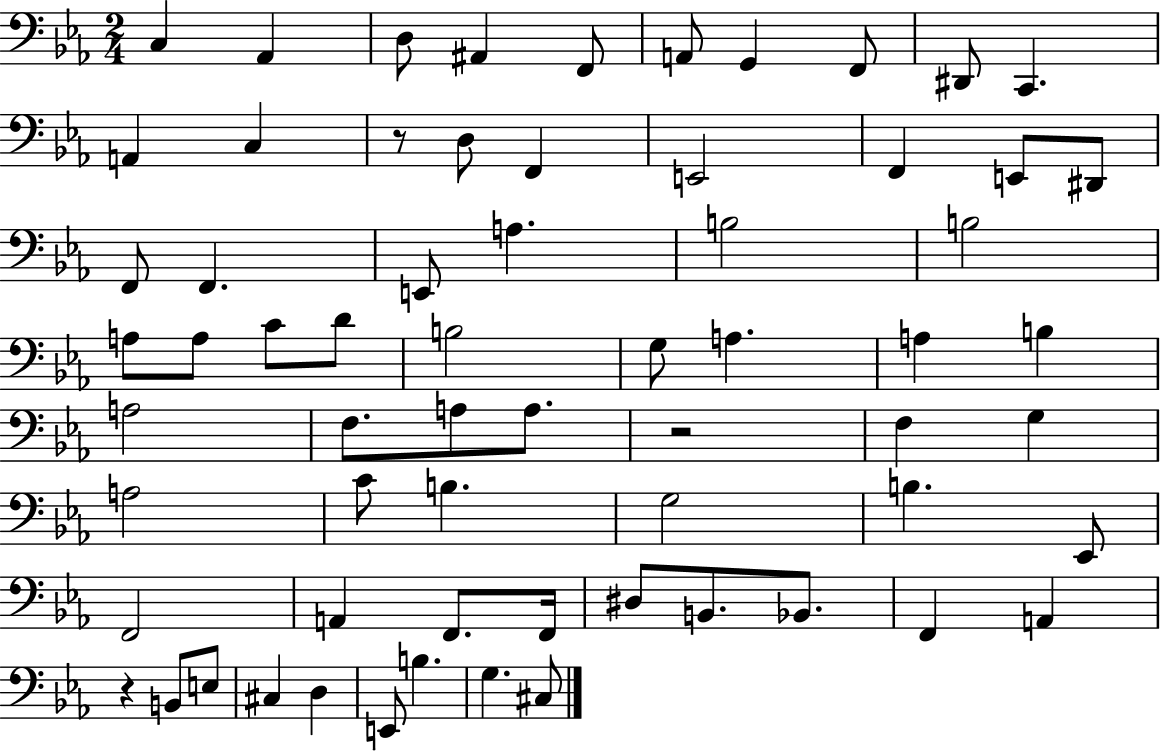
{
  \clef bass
  \numericTimeSignature
  \time 2/4
  \key ees \major
  c4 aes,4 | d8 ais,4 f,8 | a,8 g,4 f,8 | dis,8 c,4. | \break a,4 c4 | r8 d8 f,4 | e,2 | f,4 e,8 dis,8 | \break f,8 f,4. | e,8 a4. | b2 | b2 | \break a8 a8 c'8 d'8 | b2 | g8 a4. | a4 b4 | \break a2 | f8. a8 a8. | r2 | f4 g4 | \break a2 | c'8 b4. | g2 | b4. ees,8 | \break f,2 | a,4 f,8. f,16 | dis8 b,8. bes,8. | f,4 a,4 | \break r4 b,8 e8 | cis4 d4 | e,8 b4. | g4. cis8 | \break \bar "|."
}